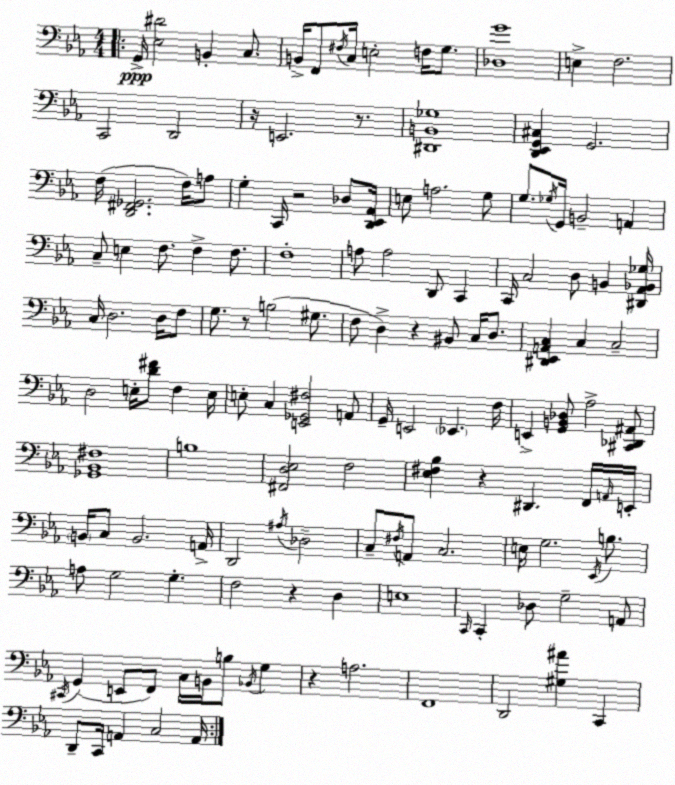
X:1
T:
M:4/4
L:1/8
K:Eb clef=bass
|: !ppp!!accent!G,,/2 [E,^D]4 .=B,,2 C,3/2 | !accent!=B,,/2 F,, {/^F,/2} C,/2 .=E,4 =F,/2 G,3/2 | [_D,G]8 | !accent!=E,2 F,6 |
C,,4 D,,4 | z/2 =E,,6 z3/2 | [^D,,=B,,_G,]8 | [D,,E,,G,,^C,]2 G,,6 |
(F,/2 [D,,^F,,_G,,]6 =F,/2) =A, | .G,2 C,,/2 z4 _D, [=D,,E,,A,,]/2 | =E, =A,6 G, | G,3/2 {/_G,/2} =G,,/2 !tenuto!=B,,4 =A,,2 |
!tenuto!C, =E,2 F,3/2 !accent!F,2 F,3/2 | .F,8 | =A, =A,4 D,, C,,2 | C,,/2 C,4 D, =B,,2 [^D,,A,,_B,,_G,]/2 |
C,/2 D,6 D,/2 F, | G,3/2 z (=B,4 ^G,3/2 | F, !accent!D,2) z2 ^B,, C,/2 D,3/2 | [^D,,E,,=A,,C,]2 C,2 !tenuto!C,4 |
D,4 .=E,/2 [D^F] =F,2 =E,/2 | .=E, C,2 [=E,,_G,,^F,]4 =A,, | !tenuto!G,,/2 =E,,4 _E,,3 F,/2 | !accent!=E,,2 [G,,=B,,_D,] !accent!A,4 [^C,,_D,,^A,,] |
[_G,,B,,^F,]8 | =B,8 | [^F,,D,E,]4 =F,4 | [E,^F,B,]2 z2 ^D,,3 =F,,/2 {=A,,/2} .=E,,/2 |
=B,,/2 C, =B,,6 !accent!=A,,/2 | D,,4 {/^A,/2} !tenuto!_D,4 | !tenuto!C, {/^F,/2} =A,, C,6 | =E,/2 G,6 {/_E,,/2} =B,3/2 |
=A, G,4 .G,3 | F,4 z2 D,2 | =E,8 | {C,,/2} .C,,2 _D, !tenuto!G,4 =A,, |
{/^C,,/2} (G,,2 =E,, F,,) =C,/2 =B,,/2 =B, {/_B,,/2} G,2 | z2 =A,6 | F,,8 | D,,4 [^G,^A]2 C,,2 |
!tenuto!D,, C,,/2 =A,,2 C,4 =A,,/2 :|